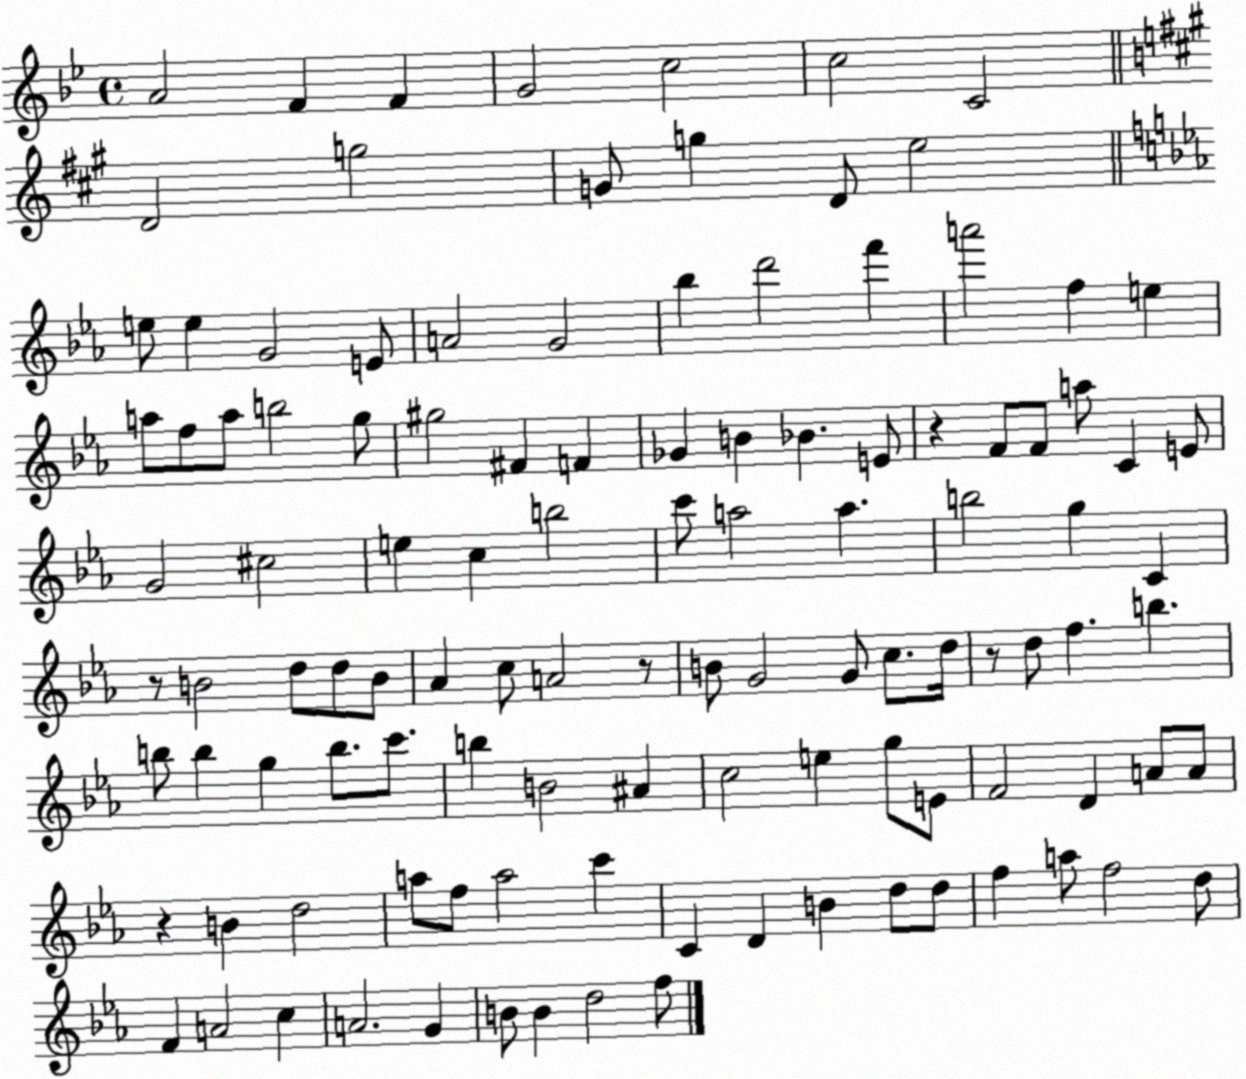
X:1
T:
M:C
L:1/8
K:Bb
A4 F2 F2 | G4 c4 | c4 C4 ||
K:A
D4 =g4 | =G =g2 D e4 ||
K:Cm
=e =e2 G4 =E | =A4 G4 | b2 d'4 f'2 | =a'4 f2 =e2 |
=a f =a =b4 g | ^g4 ^F2 =F2 | _G2 =B2 _B3 =E | z2 F F =a C2 =E |
G4 ^c4 | =e2 c2 =b4 | c' =a4 =a3 | =b4 g2 C2 |
z =B4 d d =B | A2 c =A4 z | =B G4 G c3/2 d/2 | z d f3 =b3 |
=b =b2 g2 =b3/2 c'3/2 | =b2 =B4 ^A2 | c4 =e2 g =E | F4 D2 =A =A |
z2 =B2 d4 | =a f =a4 c'2 | C2 D2 =B2 d d | f2 =a f4 d |
F2 =A4 c2 | =A6 G2 | =B =B2 d4 f |]